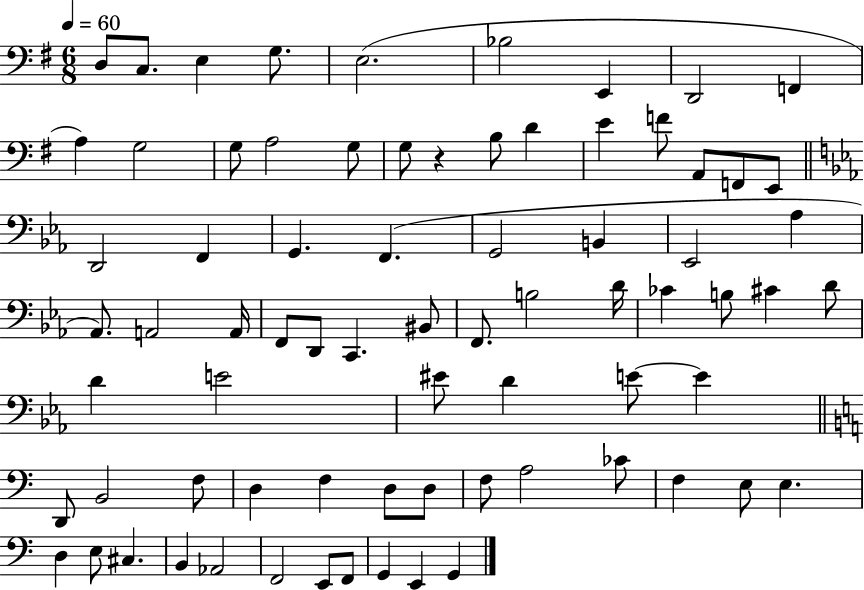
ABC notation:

X:1
T:
M:6/8
L:1/8
Q:1/4=60
K:G clef=bass
D, C,3/2 E,2 G,3/2 | (E,6 | _B,4 E,,2 | D,,4 =F,,2 |
A,2) G,4 | G, A,4 G, | G, z2 B, D2 | E2 =F A,, =F,, E,, ||
K:Cm clef=bass
D,,4 F,,2 | G,,3 (F,,3 | G,,4 =B,,2 | E,,4 A,2 |
A,,3/2) =A,,4 =A,,/2 | F,, D,, C,,3 ^B,, | F,,3/2 =B,4 D/2 | _C2 =B, ^C2 D |
D2 =E4 | ^E D2 =E- =E2 ||
K:Am clef=bass
D,, B,,4 F, | D,2 F,2 D, D, | F, A,4 _C | F,2 E, E,3 |
D,2 E, ^C,3 | B,,2 _A,,4 | F,,4 E,, F,, | G,,2 E,,2 G,,2 |]